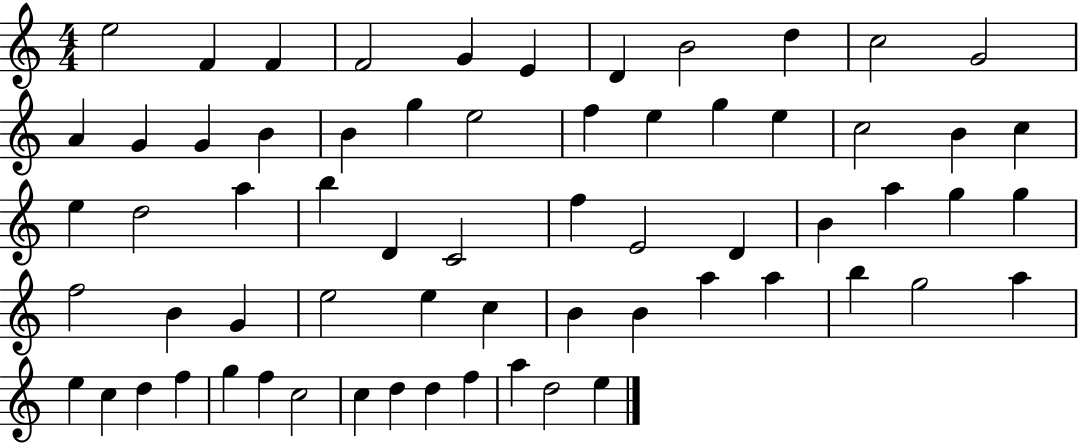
{
  \clef treble
  \numericTimeSignature
  \time 4/4
  \key c \major
  e''2 f'4 f'4 | f'2 g'4 e'4 | d'4 b'2 d''4 | c''2 g'2 | \break a'4 g'4 g'4 b'4 | b'4 g''4 e''2 | f''4 e''4 g''4 e''4 | c''2 b'4 c''4 | \break e''4 d''2 a''4 | b''4 d'4 c'2 | f''4 e'2 d'4 | b'4 a''4 g''4 g''4 | \break f''2 b'4 g'4 | e''2 e''4 c''4 | b'4 b'4 a''4 a''4 | b''4 g''2 a''4 | \break e''4 c''4 d''4 f''4 | g''4 f''4 c''2 | c''4 d''4 d''4 f''4 | a''4 d''2 e''4 | \break \bar "|."
}